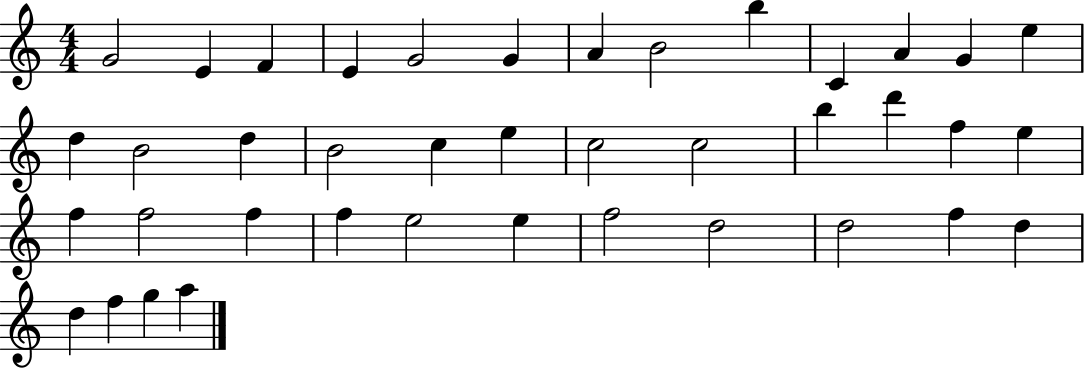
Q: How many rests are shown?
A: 0